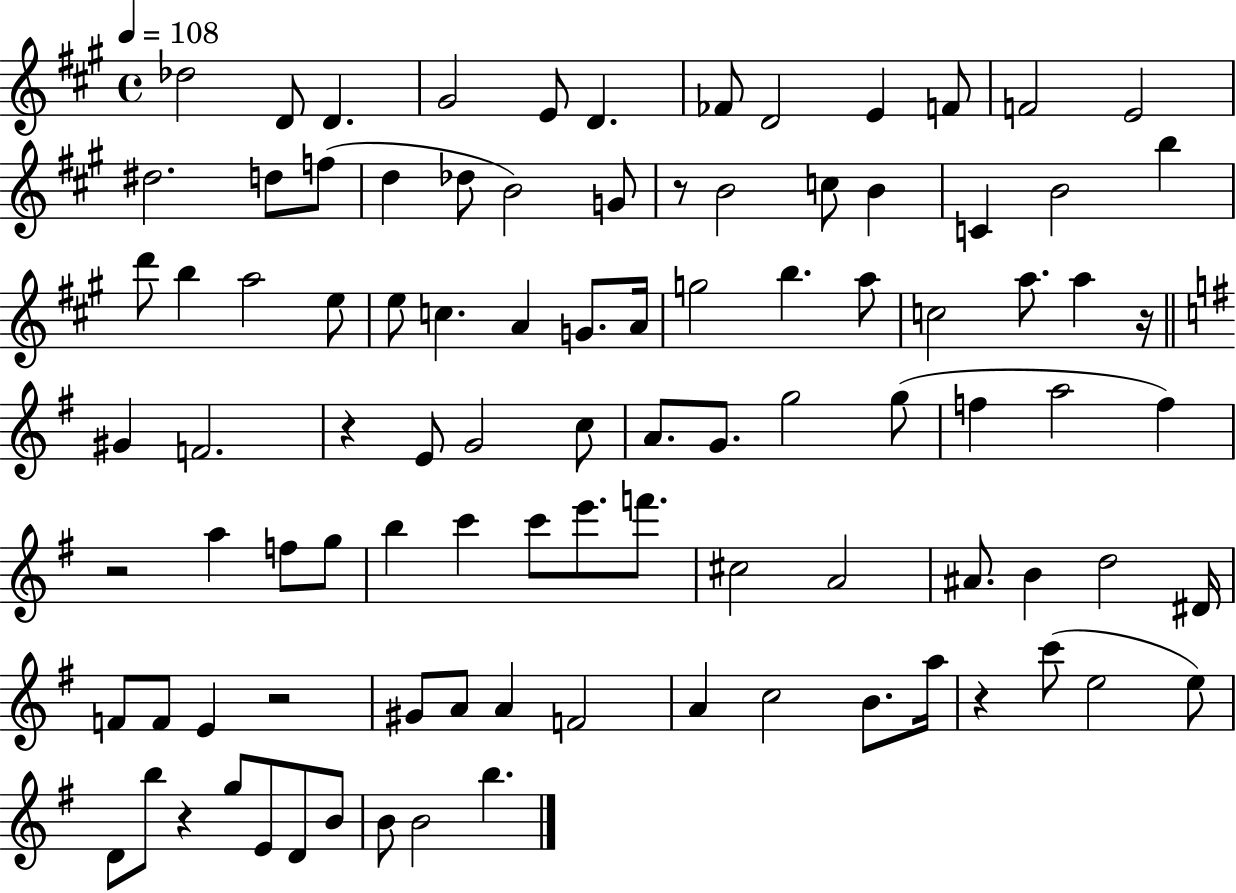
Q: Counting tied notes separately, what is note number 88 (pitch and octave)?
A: B4